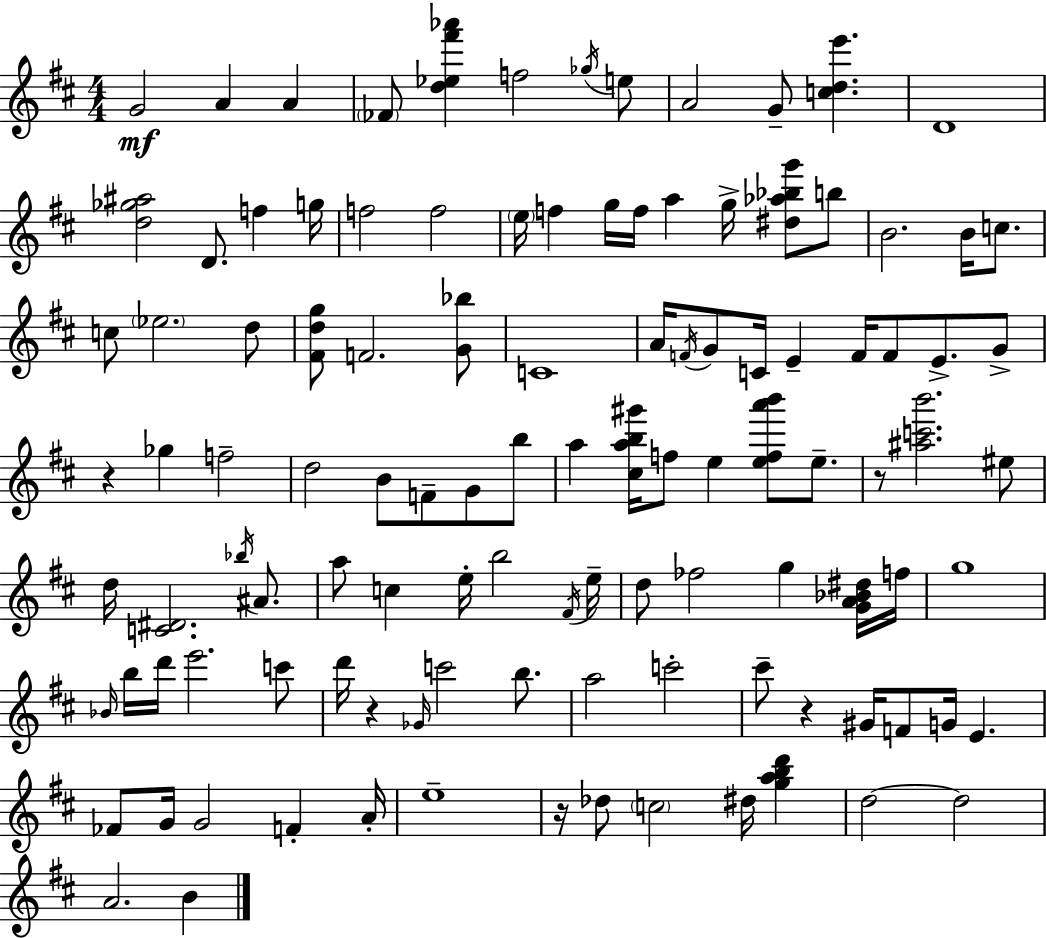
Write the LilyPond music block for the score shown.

{
  \clef treble
  \numericTimeSignature
  \time 4/4
  \key d \major
  g'2\mf a'4 a'4 | \parenthesize fes'8 <d'' ees'' fis''' aes'''>4 f''2 \acciaccatura { ges''16 } e''8 | a'2 g'8-- <c'' d'' e'''>4. | d'1 | \break <d'' ges'' ais''>2 d'8. f''4 g''16 | f''2 f''2 | \parenthesize e''16 f''4 g''16 f''16 a''4 g''16-> <dis'' aes'' bes'' g'''>8 b''8 | b'2. b'16 c''8. | \break c''8 \parenthesize ees''2. d''8 | <fis' d'' g''>8 f'2. <g' bes''>8 | c'1 | a'16 \acciaccatura { f'16 } g'8 c'16 e'4-- f'16 f'8 e'8.-> g'8-> | \break r4 ges''4 f''2-- | d''2 b'8 f'8-- g'8 b''8 | a''4 <cis'' a'' b'' gis'''>16 f''8 e''4 <e'' f'' a''' b'''>8 e''8.-- | r8 <ais'' c''' b'''>2. eis''8 | \break d''16 <c' dis'>2. \acciaccatura { bes''16 } ais'8. | a''8 c''4 e''16-. b''2 \acciaccatura { fis'16 } e''16-- | d''8 fes''2 g''4 <g' a' bes' dis''>16 f''16 | g''1 | \break \grace { bes'16 } b''16 d'''16 e'''2. c'''8 | d'''16 r4 \grace { ges'16 } c'''2 b''8. | a''2 c'''2-. | cis'''8-- r4 gis'16 f'8 g'16 e'4. | \break fes'8 g'16 g'2 f'4-. a'16-. | e''1-- | r16 des''8 \parenthesize c''2 dis''16 <g'' a'' b'' d'''>4 | d''2~ d''2 | \break a'2. b'4 | \bar "|."
}